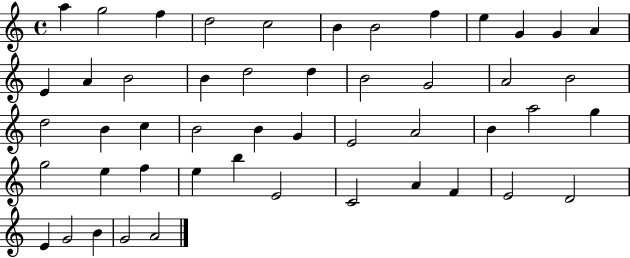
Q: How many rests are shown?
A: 0